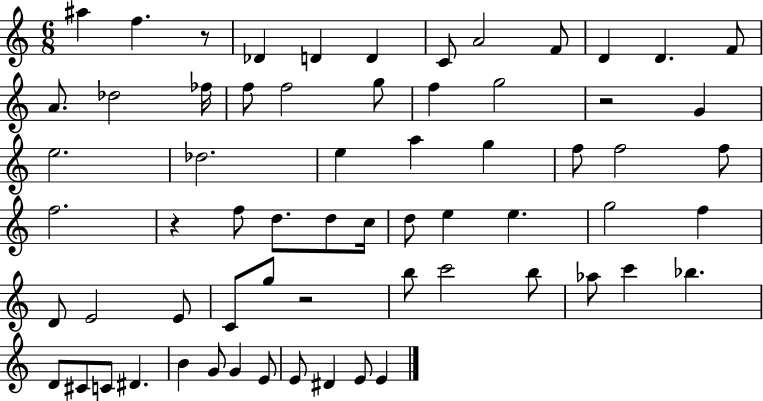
X:1
T:
M:6/8
L:1/8
K:C
^a2 f3 z | _D2 =D2 =D2 | C A4 F | D2 D3 F |
A3/2 _d4 _f/2 | f f4 g | f2 g4 | z4 G2 |
e6 | _d6 | e2 a2 g2 | f f4 f |
f6 | z2 f d3/2 d c/2 | d e2 e3 | g4 f2 |
D E4 E | C g z4 | b c'4 b | _a c'2 _b3 |
D ^C =C ^D3 | B2 G G2 E | E ^D2 E E2 |]